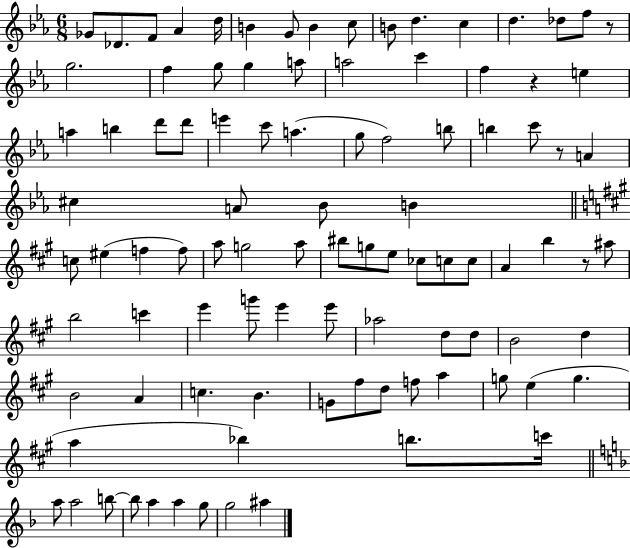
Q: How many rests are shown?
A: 4